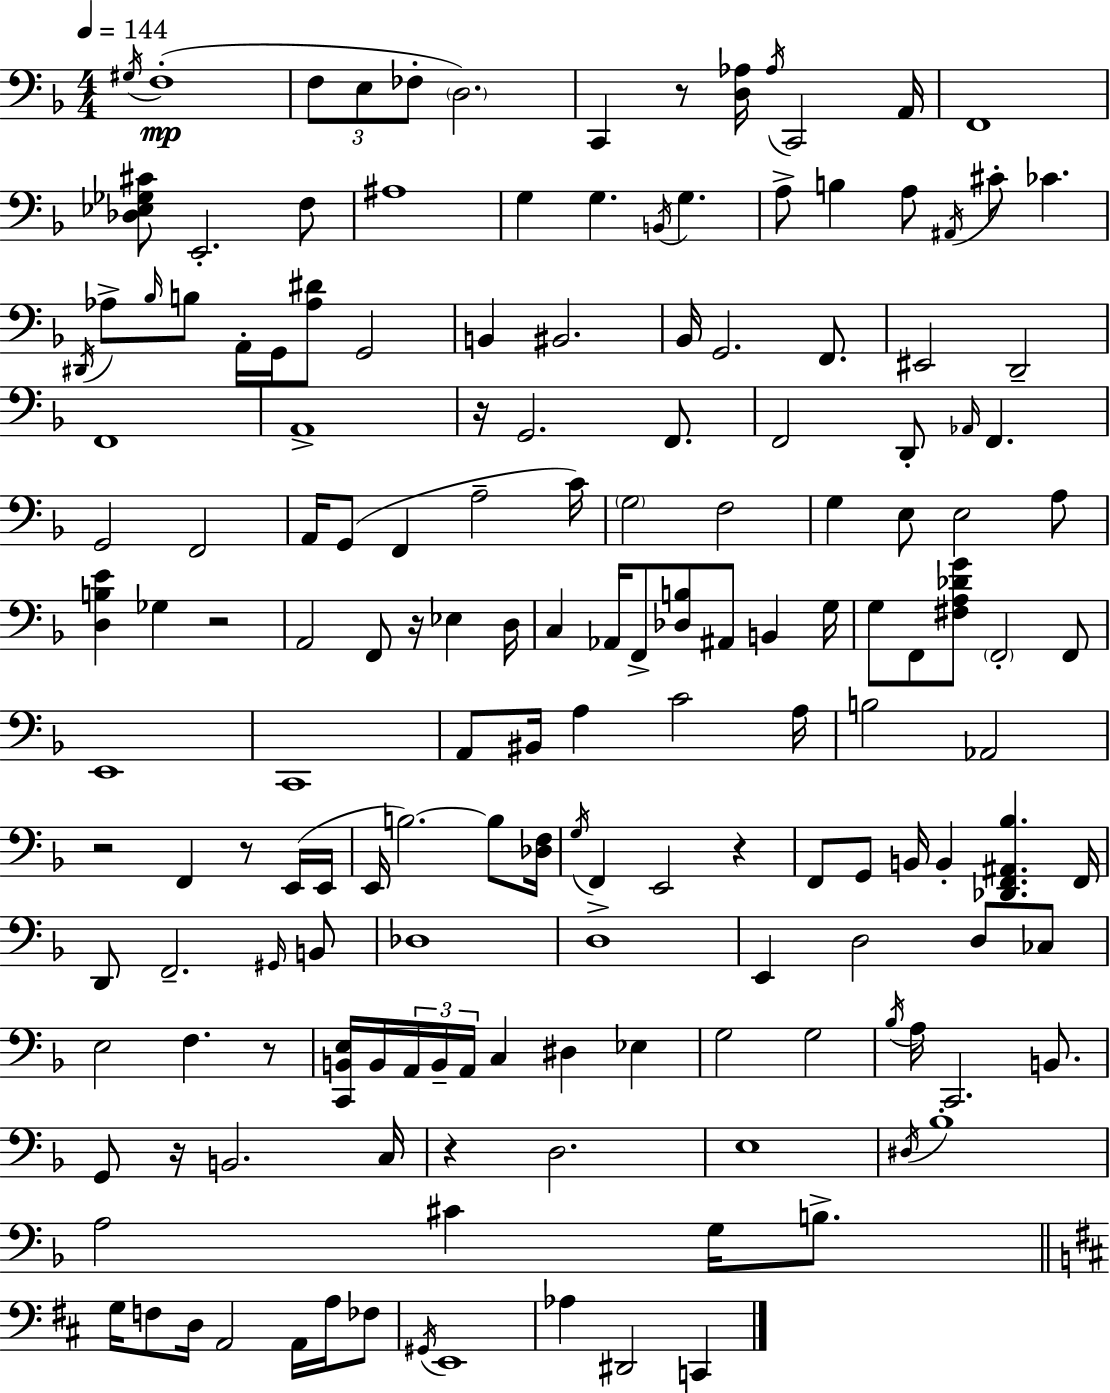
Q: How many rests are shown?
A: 10